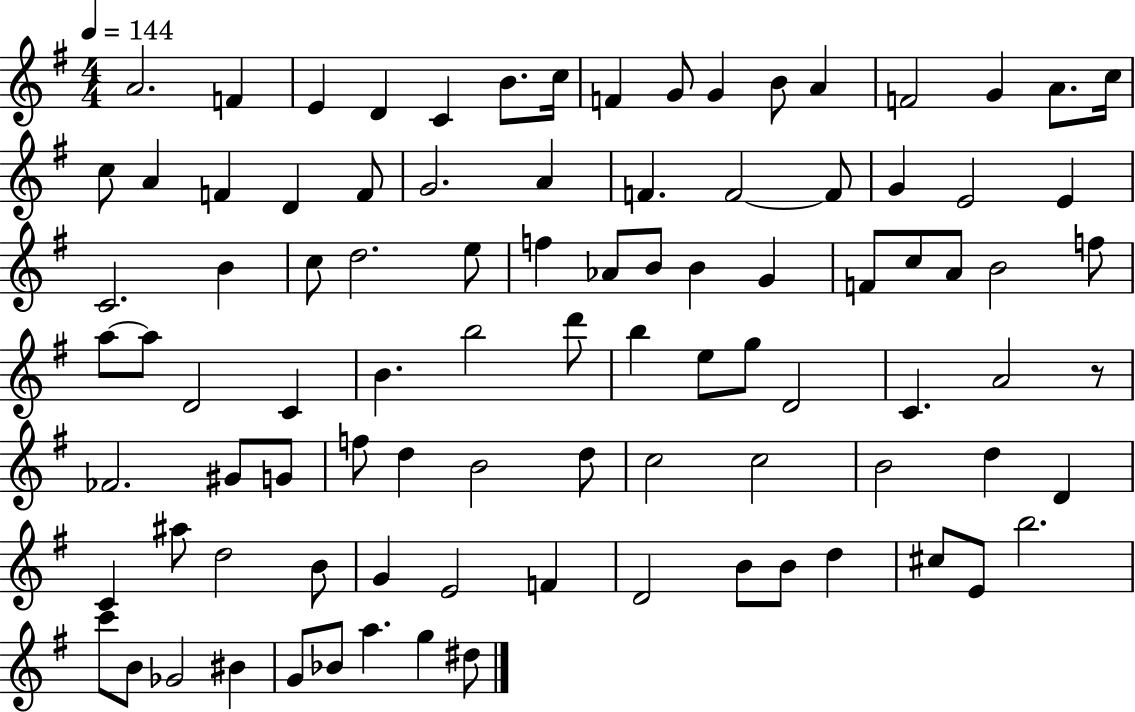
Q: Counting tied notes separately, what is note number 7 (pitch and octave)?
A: C5